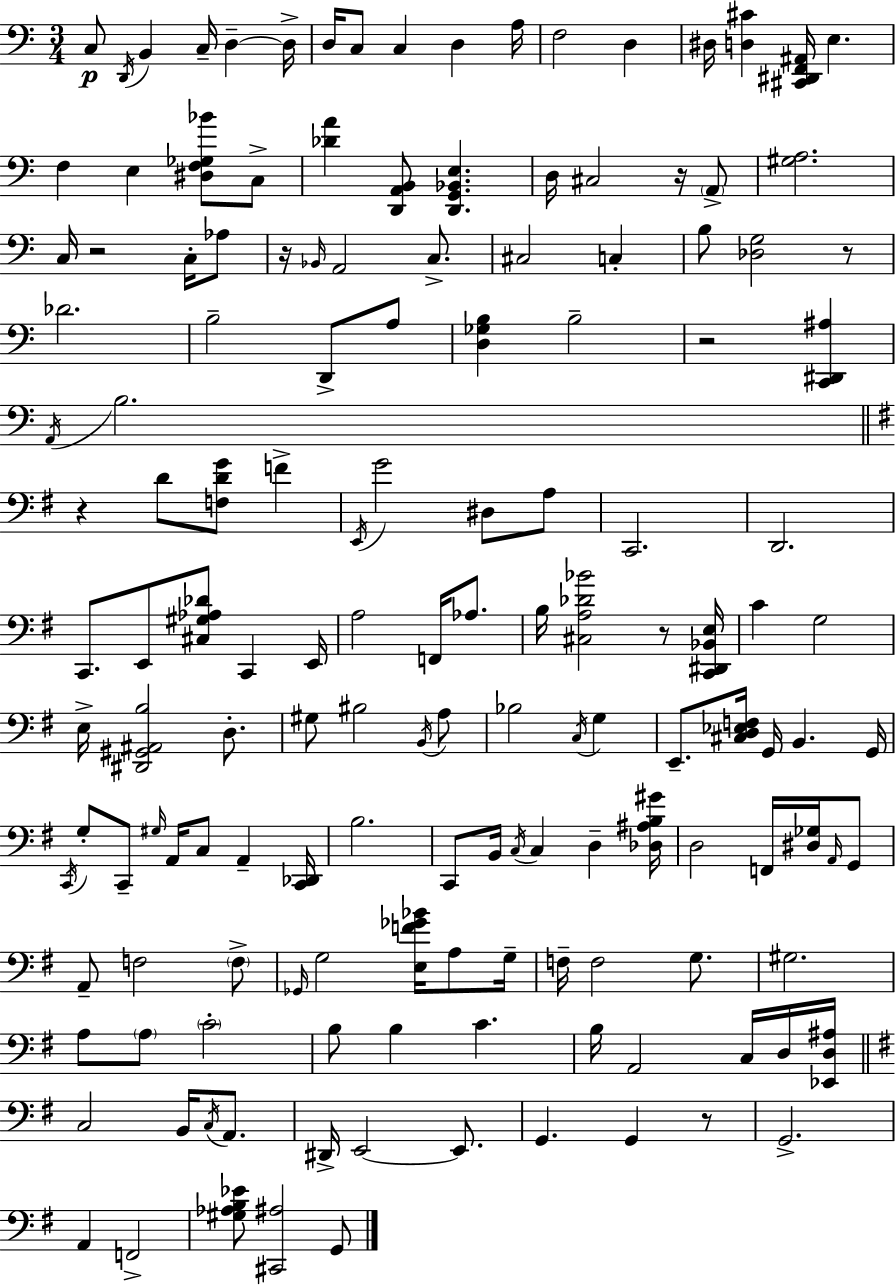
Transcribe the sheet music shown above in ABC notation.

X:1
T:
M:3/4
L:1/8
K:Am clef=bass
!p!C, {/D,,/2} B,,2 !tenuto!C,/2 !tenuto!D,2- !accent!D,/2 | D,/2 C, C,2 D,2 A,/2 | F,4 D,2 | ^D,/2 [=D,^C]2 [^C,,^D,,F,,^A,,]/2 E,3 |
F,2 E,2 [^D,F,_G,_B] !accent!C, | [_DA]2 [=D,,A,,B,,] [=D,,G,,_B,,E,]3 | D,/2 ^C,4 z/2 !accent!A,, | [^G,A,]6 |
C,/2 z4 .C,/2 _A, | z/2 {_B,,/2} A,,4 !accent!C,3/2 | ^C,4 .=C,2 | B, [_D,G,]4 z |
_D6 | !tenuto!B,4 !accent!D,, A, | [D,_G,B,]2 !tenuto!B,4 | z4 [C,,^D,,^A,]2 |
{/A,,/2} B,6 ||
K:Em clef=bass
z2 D [=F,DG] !accent!=F2 | {/E,,/2} G4 ^D, A, | C,,6 | D,,6 |
C,,3/2 E,, [^C,^G,_A,_D] =C,,2 E,,/2 | A,4 =F,,/2 _A,3/2 | B,/2 [^C,A,_D_B]4 z [=C,,^D,,_B,,E,]/2 | C2 G,4 |
!accent!E,/2 [^D,,^G,,^A,,B,]4 .=D,3/2 | ^G, ^B,4 {/=B,,/2} A, | _B,4 {/C,/2} G,2 | !tenuto!E,,3/2 [^C,D,_E,=F,]/2 G,,/2 B,,3 G,,/2 |
{/C,,/2} .G, !tenuto!C,, {^G,/2} A,,/2 C, !tenuto!A,,2 [C,,_D,,]/2 | B,6 | C,, B,,/2 {/C,/2} C,2 !tenuto!D,2 [_D,^A,B,^G]/2 | D,4 =F,,/2 [^D,_G,]/2 {A,,/2} =G,, |
!tenuto!A,, =F,4 !accent!=F, | {_G,,/2} =G,4 [E,=F_G_B]/2 A, !tenuto!=G,/2 | !tenuto!=F,/2 =F,4 G,3/2 | ^G,6 |
A, A, .C4 | B, B,2 C3 | B,/2 A,,4 C,/2 D,/2 [_E,,D,^A,]/2 ||
K:G clef=bass
C,4 B,,/2 {/C,/2} A,,3/2 | !accent!^D,,/2 E,,4- E,,3/2 | G,,3 G,,2 z | !accent!G,,6 |
A,,2 !accent!=F,,4 | [^G,_A,B,_E] [^C,,^A,]4 =G,, |]